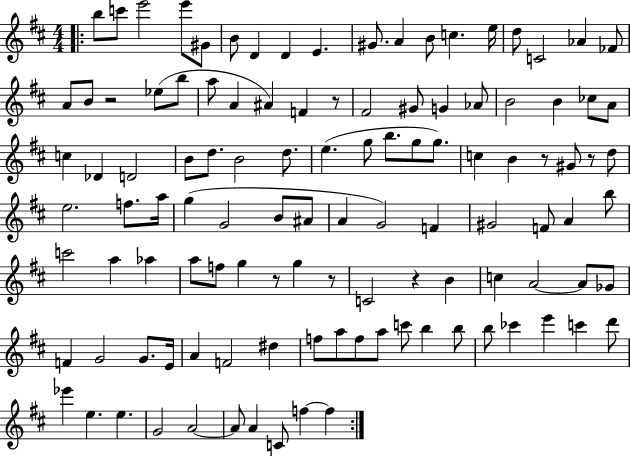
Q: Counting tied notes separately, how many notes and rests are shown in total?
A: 113